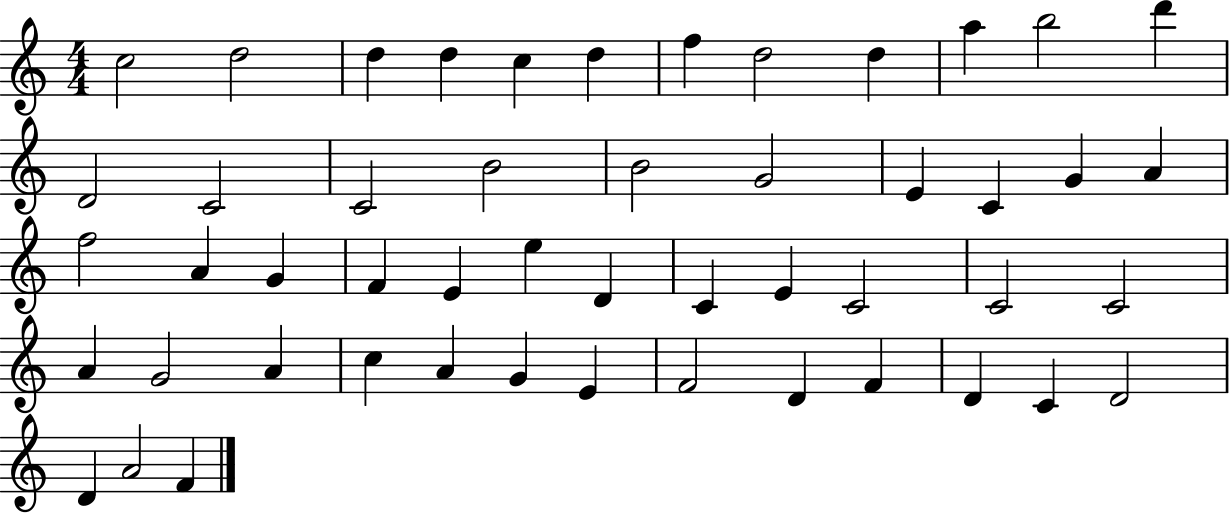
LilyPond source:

{
  \clef treble
  \numericTimeSignature
  \time 4/4
  \key c \major
  c''2 d''2 | d''4 d''4 c''4 d''4 | f''4 d''2 d''4 | a''4 b''2 d'''4 | \break d'2 c'2 | c'2 b'2 | b'2 g'2 | e'4 c'4 g'4 a'4 | \break f''2 a'4 g'4 | f'4 e'4 e''4 d'4 | c'4 e'4 c'2 | c'2 c'2 | \break a'4 g'2 a'4 | c''4 a'4 g'4 e'4 | f'2 d'4 f'4 | d'4 c'4 d'2 | \break d'4 a'2 f'4 | \bar "|."
}